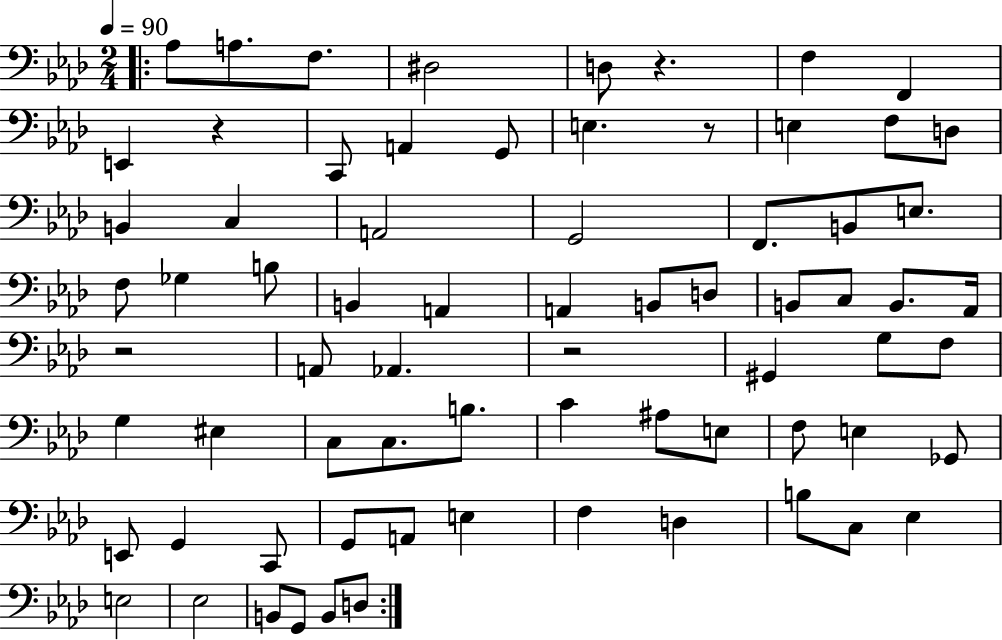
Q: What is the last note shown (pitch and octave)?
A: D3